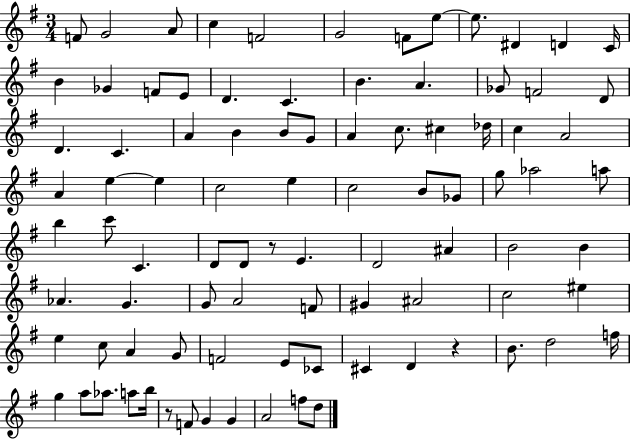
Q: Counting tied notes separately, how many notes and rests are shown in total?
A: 91